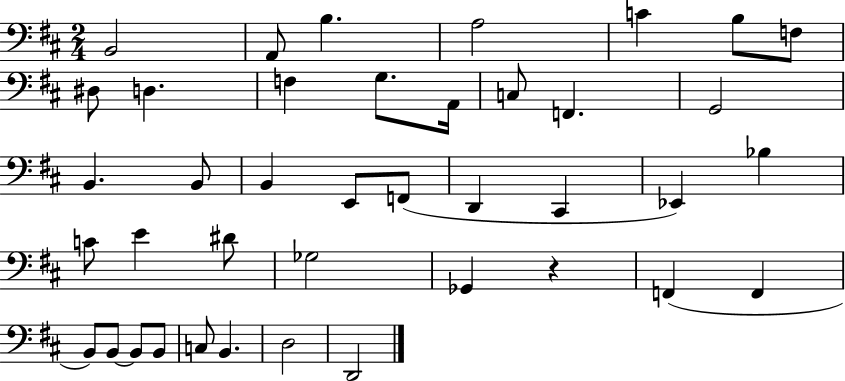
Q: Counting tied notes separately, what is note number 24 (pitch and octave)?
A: Bb3